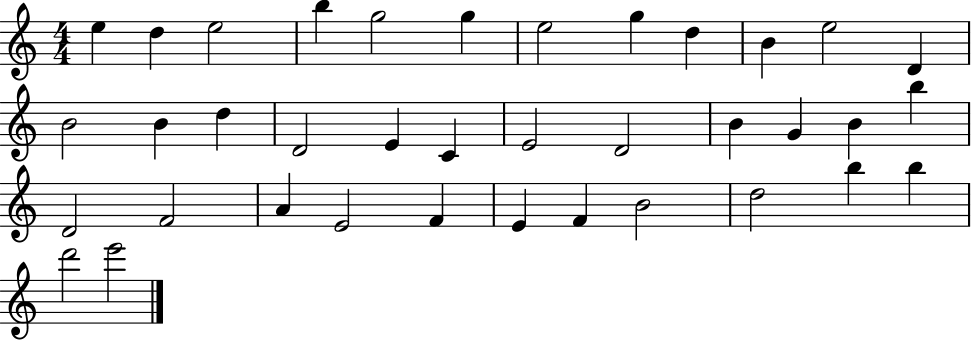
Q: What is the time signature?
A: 4/4